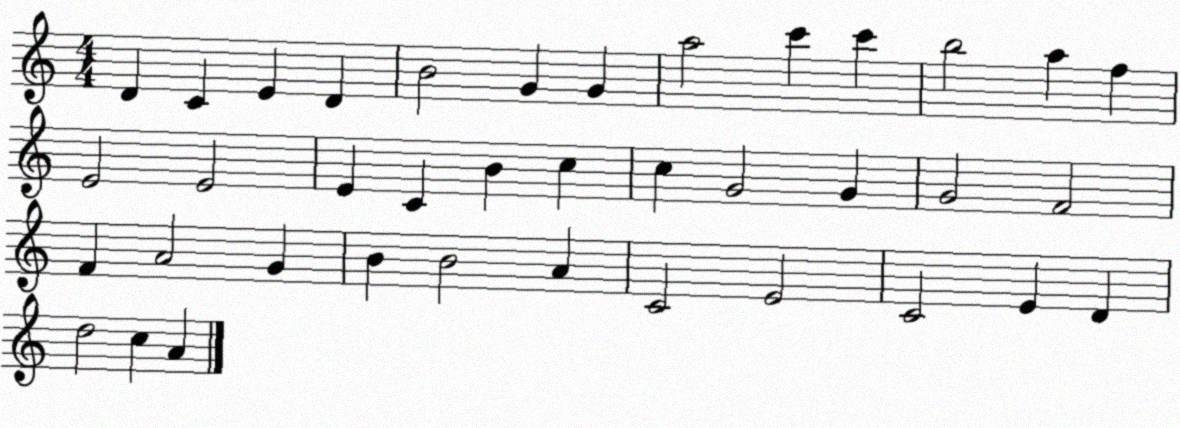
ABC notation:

X:1
T:
M:4/4
L:1/8
K:C
D2 C2 E2 D2 | B4 G2 G2 | a4 c'2 c'2 | b4 a2 f2 |
E4 E4 | E2 C2 B2 c2 | c2 G4 G2 | G4 F4 |
F2 A4 G2 | B2 B4 A2 | C4 E4 | C4 E2 D2 |
d4 c2 A2 |]